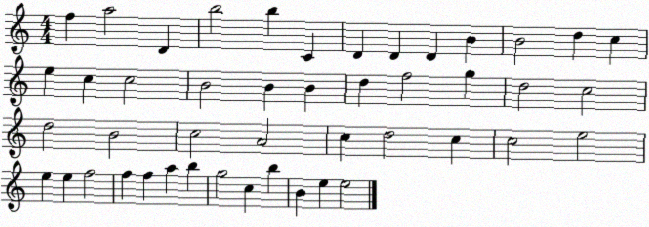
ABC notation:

X:1
T:
M:4/4
L:1/8
K:C
f2 a4 D2 | b4 b2 C2 | D2 D2 D2 B2 | B4 d2 c2 |
e2 c2 c4 | B4 B2 B2 | d2 f4 g2 | d4 c4 |
d4 B4 | c4 A4 | c2 d4 c2 | c4 e4 |
e2 e2 f4 | f2 f2 a2 b2 | g4 c2 b2 | B2 e2 e4 |]